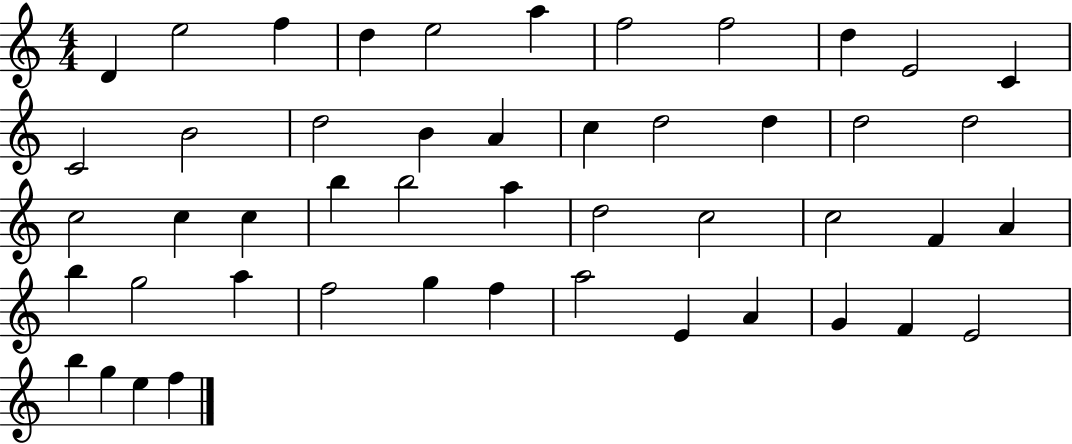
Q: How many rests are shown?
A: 0